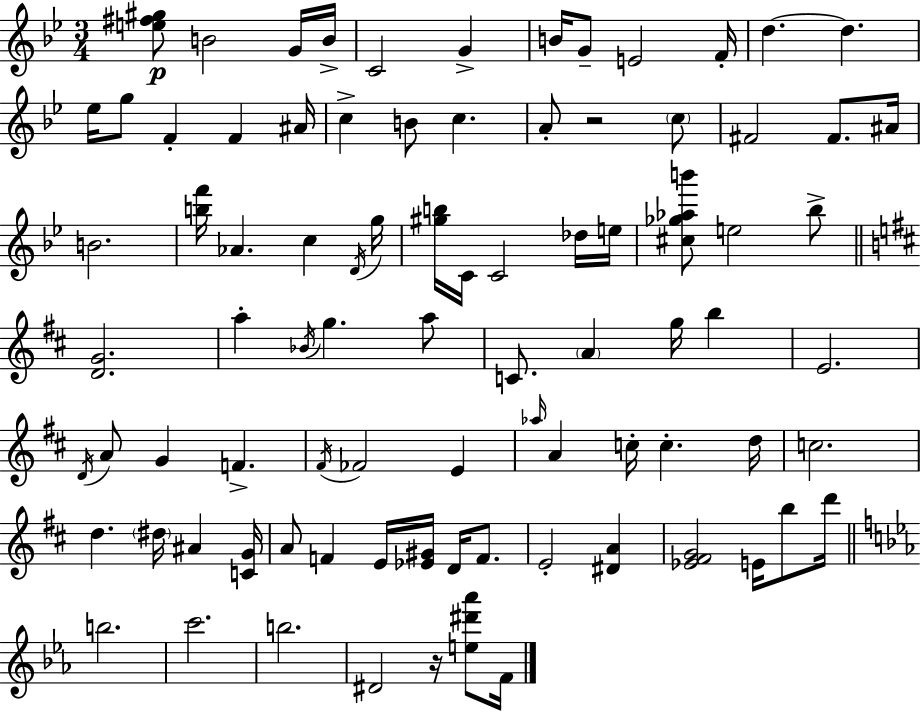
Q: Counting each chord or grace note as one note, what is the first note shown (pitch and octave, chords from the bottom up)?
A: [E5,F#5,G#5]